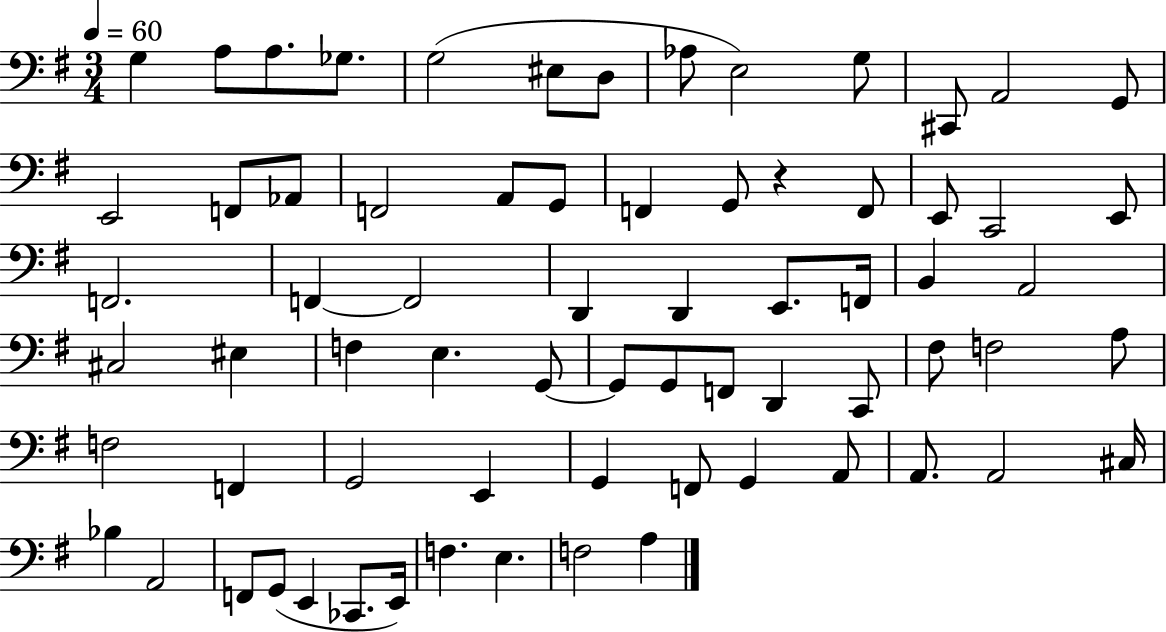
X:1
T:
M:3/4
L:1/8
Q:1/4=60
K:G clef=bass
G,2 A, A,3/2 _G,3/2 | (G,4 ^E, D, | _A, E,4) G, | ^C,, A,,4 G,, |
E,,4 =F,, _A,, | =F,,4 A,, G,, | =F,,2 G,, z2 =F,, | E,, C,,4 E,, |
=F,,6 | =F,,2- =F,,4 | D,,2 D,,2 E,,3/2 =F,,/2 | B,,2 A,,4 |
^C,4 ^E,2 | =F,2 E,3 G,,- | G,, G,, =F,, D,,2 C,, | F, =F,4 A, |
=F,4 =F,,2 | G,,4 E,,2 | G,,2 =F,, G,,2 A,, | A,,3/2 A,,4 ^C,/2 |
_B,2 A,,4 | =F,, (G,, E,,2 _C,,3/2 E,,/2) | =F,3 E,3 | =F,4 A,2 |]